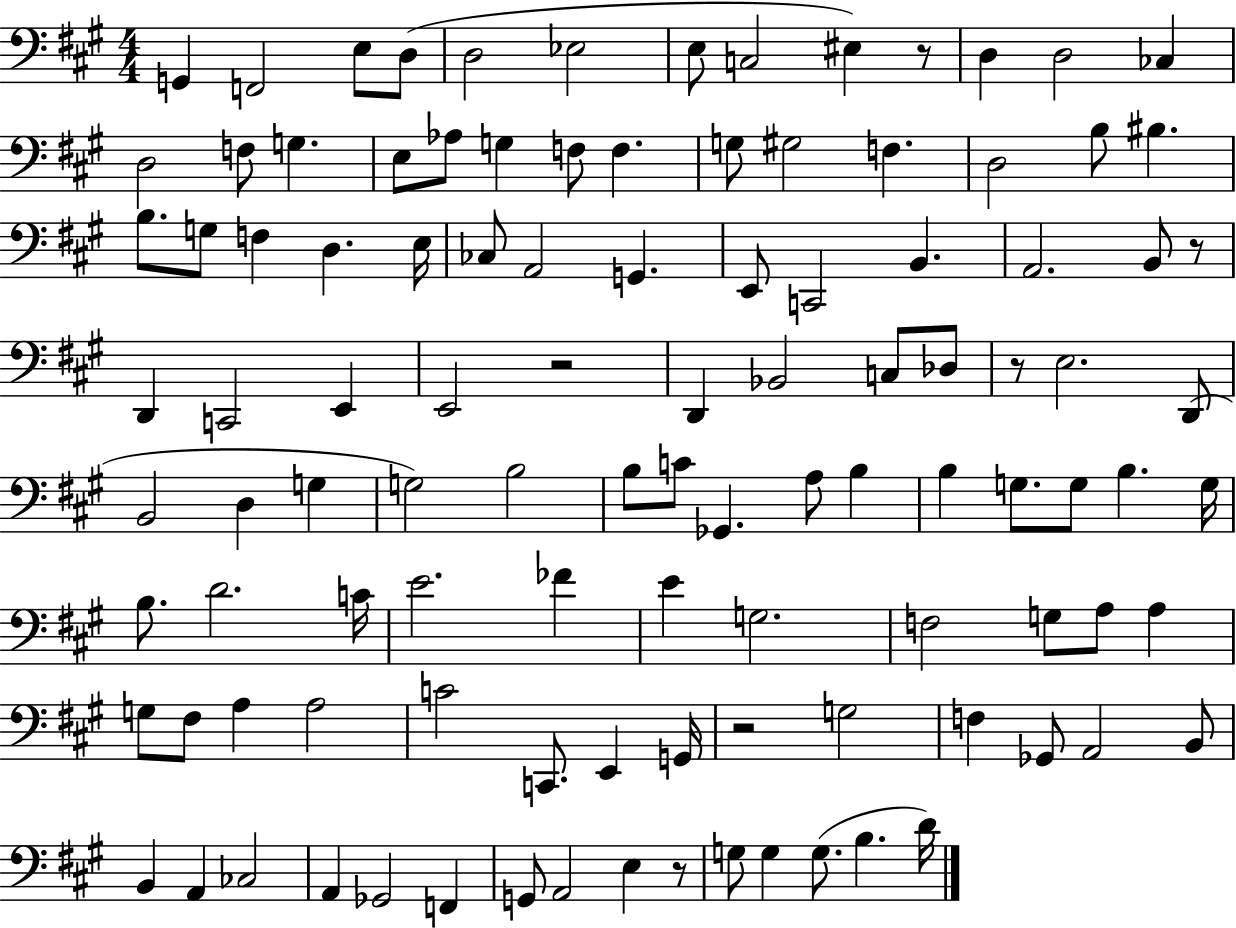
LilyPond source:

{
  \clef bass
  \numericTimeSignature
  \time 4/4
  \key a \major
  g,4 f,2 e8 d8( | d2 ees2 | e8 c2 eis4) r8 | d4 d2 ces4 | \break d2 f8 g4. | e8 aes8 g4 f8 f4. | g8 gis2 f4. | d2 b8 bis4. | \break b8. g8 f4 d4. e16 | ces8 a,2 g,4. | e,8 c,2 b,4. | a,2. b,8 r8 | \break d,4 c,2 e,4 | e,2 r2 | d,4 bes,2 c8 des8 | r8 e2. d,8( | \break b,2 d4 g4 | g2) b2 | b8 c'8 ges,4. a8 b4 | b4 g8. g8 b4. g16 | \break b8. d'2. c'16 | e'2. fes'4 | e'4 g2. | f2 g8 a8 a4 | \break g8 fis8 a4 a2 | c'2 c,8. e,4 g,16 | r2 g2 | f4 ges,8 a,2 b,8 | \break b,4 a,4 ces2 | a,4 ges,2 f,4 | g,8 a,2 e4 r8 | g8 g4 g8.( b4. d'16) | \break \bar "|."
}